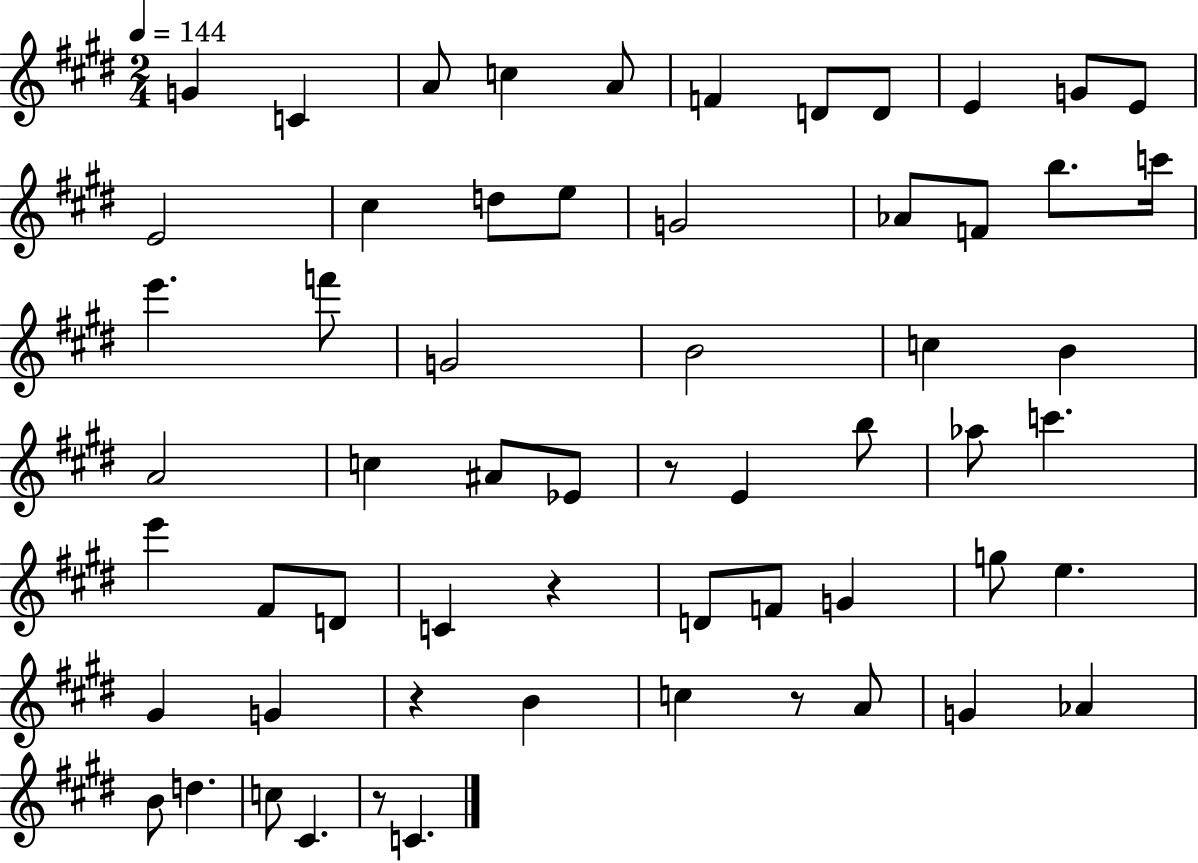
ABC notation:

X:1
T:
M:2/4
L:1/8
Q:1/4=144
K:E
=G2 =C2 | A =c2 A | =F2 =D =D | E2 =G E |
E4 | c2 =d e | =G4 | _A =F b3/2 =c'/2 |
e'3 =f' | =G4 | B4 | =c2 B2 |
A4 | =c2 ^A _E | z E2 b | _a =c'3 |
e'2 F =D | =C2 z2 | =D =F =G2 | =g e3 |
G2 =G2 | z2 B2 | =c2 z A | =G2 _A2 |
B =d3 | =c ^C3 | z =C3 |]